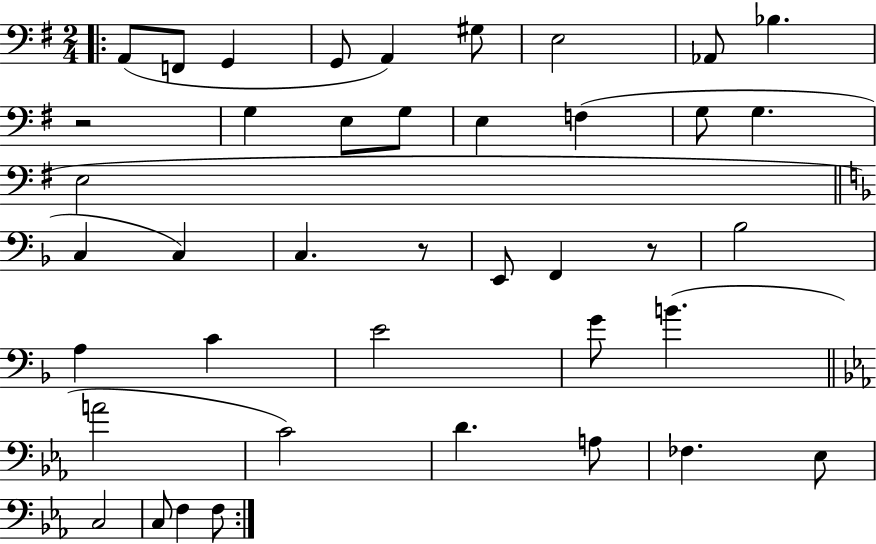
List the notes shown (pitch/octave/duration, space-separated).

A2/e F2/e G2/q G2/e A2/q G#3/e E3/h Ab2/e Bb3/q. R/h G3/q E3/e G3/e E3/q F3/q G3/e G3/q. E3/h C3/q C3/q C3/q. R/e E2/e F2/q R/e Bb3/h A3/q C4/q E4/h G4/e B4/q. A4/h C4/h D4/q. A3/e Fb3/q. Eb3/e C3/h C3/e F3/q F3/e